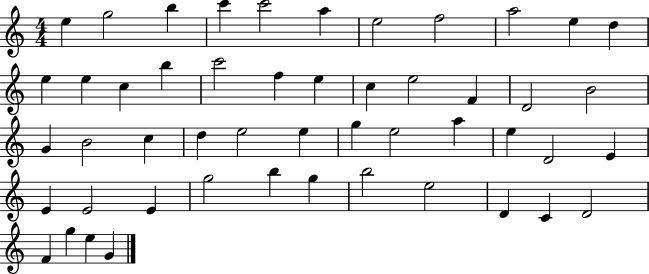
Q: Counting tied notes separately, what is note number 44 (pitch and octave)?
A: D4